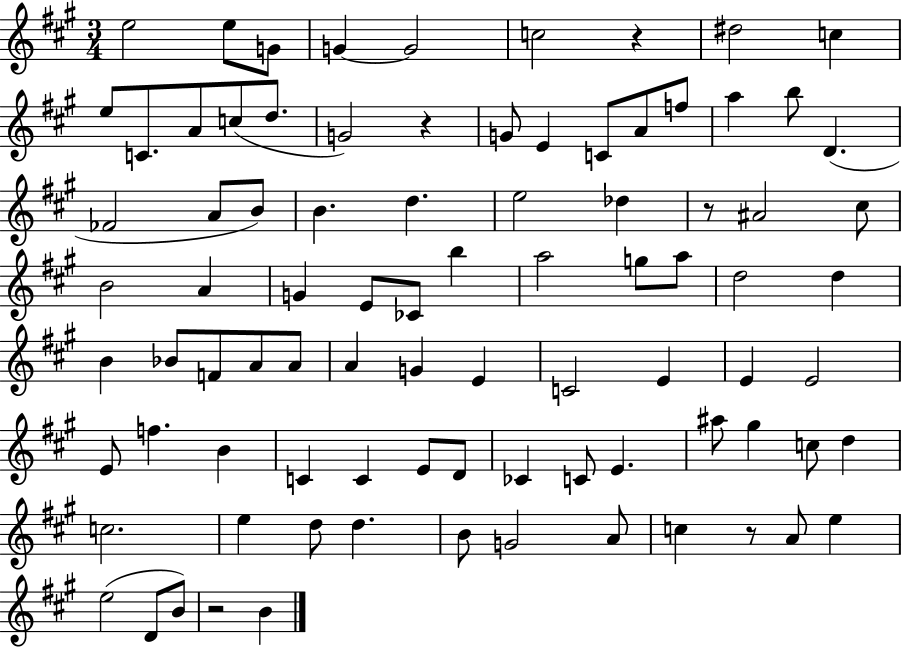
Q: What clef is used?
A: treble